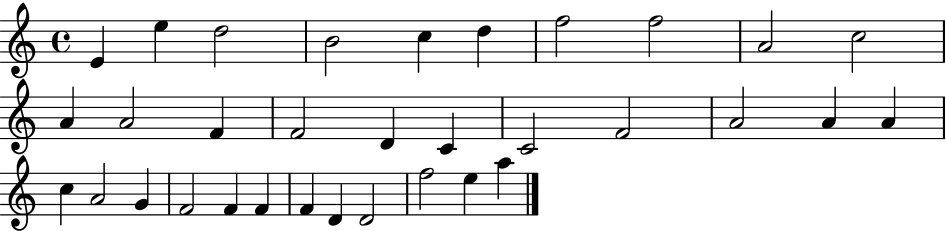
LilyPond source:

{
  \clef treble
  \time 4/4
  \defaultTimeSignature
  \key c \major
  e'4 e''4 d''2 | b'2 c''4 d''4 | f''2 f''2 | a'2 c''2 | \break a'4 a'2 f'4 | f'2 d'4 c'4 | c'2 f'2 | a'2 a'4 a'4 | \break c''4 a'2 g'4 | f'2 f'4 f'4 | f'4 d'4 d'2 | f''2 e''4 a''4 | \break \bar "|."
}